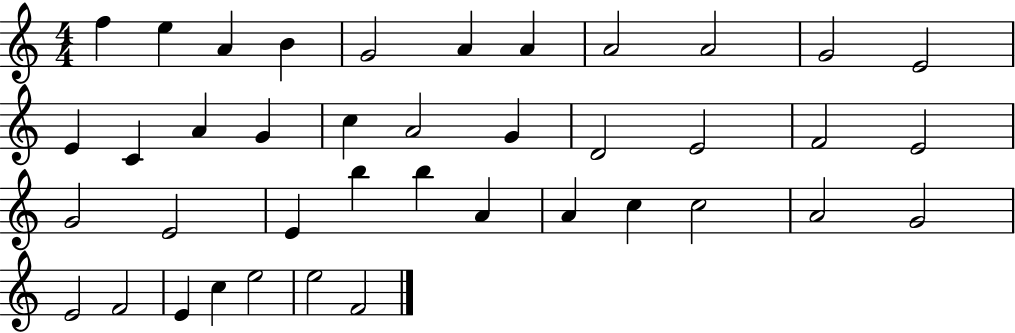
F5/q E5/q A4/q B4/q G4/h A4/q A4/q A4/h A4/h G4/h E4/h E4/q C4/q A4/q G4/q C5/q A4/h G4/q D4/h E4/h F4/h E4/h G4/h E4/h E4/q B5/q B5/q A4/q A4/q C5/q C5/h A4/h G4/h E4/h F4/h E4/q C5/q E5/h E5/h F4/h